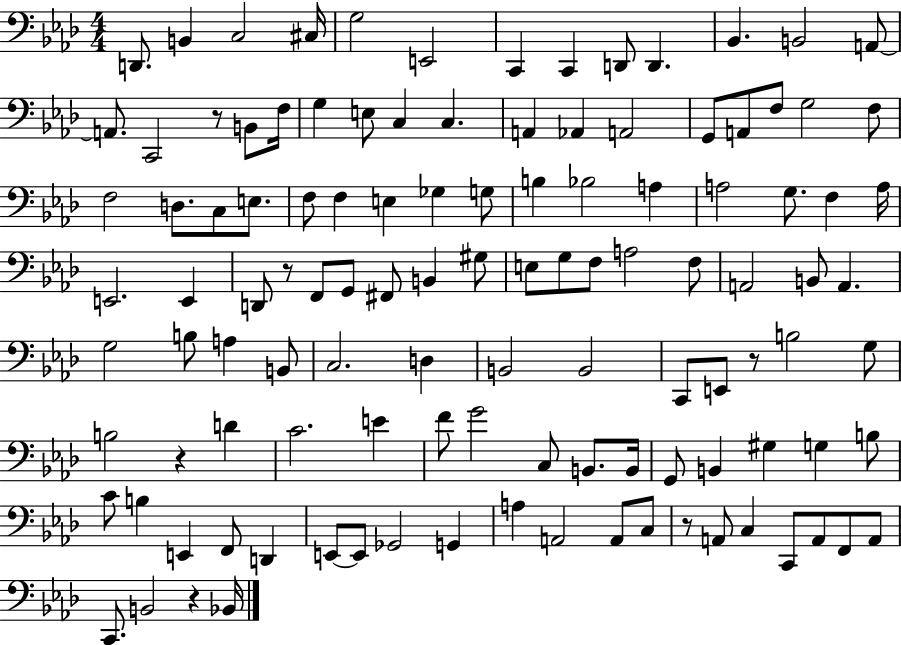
X:1
T:
M:4/4
L:1/8
K:Ab clef=bass
=D,,3/2 =B,,2 C,4 ^C,/2 | G,4 =E,,4 | C,,2 C,,2 =D,, =D,,3 | B,,3 =B,,4 =A,,- |
=A,,3/2 C,,4 z =B,, F,/2 | G,2 =E, C,2 C,3 | =A,,2 _A,,2 =A,,4 | G,, =A,, F, G,4 F, |
F,4 =D,3/2 C, =E,3/2 | F, F,2 =E,2 _G,2 =G, | =B,2 _B,4 =A,2 | =A,4 G,3/2 F,2 =A,/2 |
=E,,6 =E,,2 | =D,, z F,, G,, ^F,, =B,,2 ^G, | =E, G, F, =A,4 F, | =A,,4 =B,, =A,,3 |
G,4 =B, =A,2 =B,, | C,6 =D,2 | =B,,4 =B,,4 | C,, =E,, z =B,4 G, |
=B,4 z2 =D2 | C6 =E2 | F G4 C, =B,,3/2 =B,,/2 | G,, =B,,2 ^G,2 =G,2 =B, |
C =B,2 =E,,2 F,, =D,,2 | =E,,- =E,, _G,,4 =G,,2 | =A,2 =A,,4 =A,, C, | z =A,, C,2 C,, =A,, F,, =A,, |
C,,3/2 =B,,4 z2 _B,,/2 |]